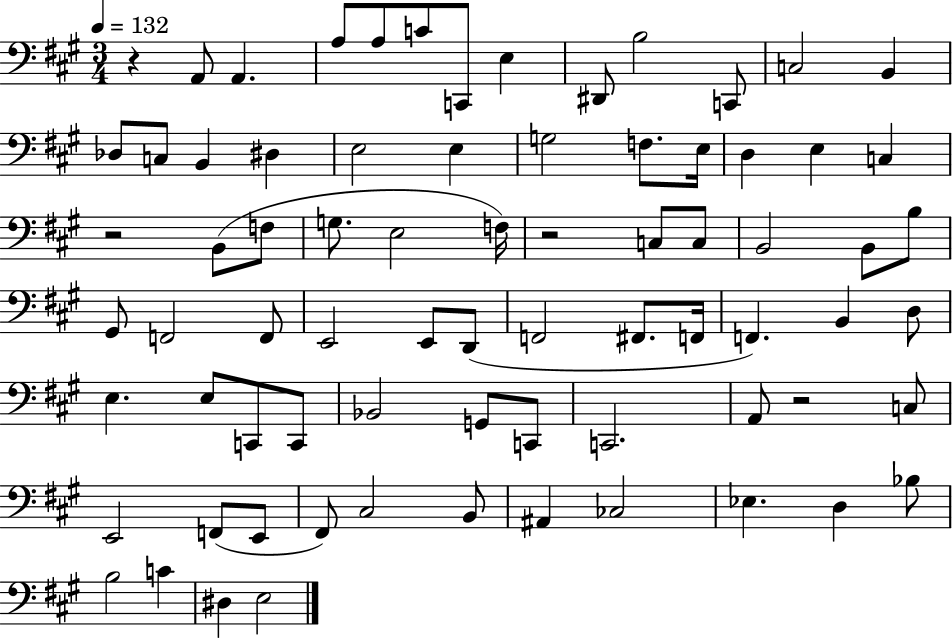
{
  \clef bass
  \numericTimeSignature
  \time 3/4
  \key a \major
  \tempo 4 = 132
  r4 a,8 a,4. | a8 a8 c'8 c,8 e4 | dis,8 b2 c,8 | c2 b,4 | \break des8 c8 b,4 dis4 | e2 e4 | g2 f8. e16 | d4 e4 c4 | \break r2 b,8( f8 | g8. e2 f16) | r2 c8 c8 | b,2 b,8 b8 | \break gis,8 f,2 f,8 | e,2 e,8 d,8( | f,2 fis,8. f,16 | f,4.) b,4 d8 | \break e4. e8 c,8 c,8 | bes,2 g,8 c,8 | c,2. | a,8 r2 c8 | \break e,2 f,8( e,8 | fis,8) cis2 b,8 | ais,4 ces2 | ees4. d4 bes8 | \break b2 c'4 | dis4 e2 | \bar "|."
}